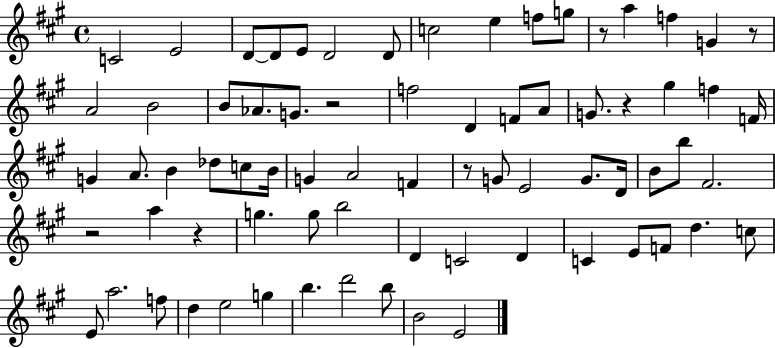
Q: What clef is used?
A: treble